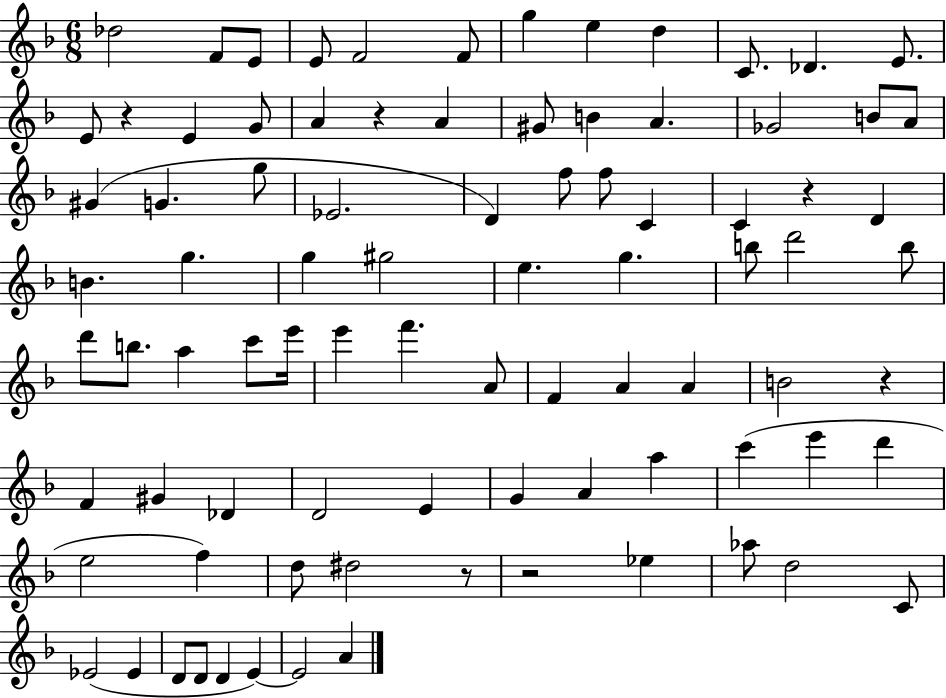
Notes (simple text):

Db5/h F4/e E4/e E4/e F4/h F4/e G5/q E5/q D5/q C4/e. Db4/q. E4/e. E4/e R/q E4/q G4/e A4/q R/q A4/q G#4/e B4/q A4/q. Gb4/h B4/e A4/e G#4/q G4/q. G5/e Eb4/h. D4/q F5/e F5/e C4/q C4/q R/q D4/q B4/q. G5/q. G5/q G#5/h E5/q. G5/q. B5/e D6/h B5/e D6/e B5/e. A5/q C6/e E6/s E6/q F6/q. A4/e F4/q A4/q A4/q B4/h R/q F4/q G#4/q Db4/q D4/h E4/q G4/q A4/q A5/q C6/q E6/q D6/q E5/h F5/q D5/e D#5/h R/e R/h Eb5/q Ab5/e D5/h C4/e Eb4/h Eb4/q D4/e D4/e D4/q E4/q E4/h A4/q